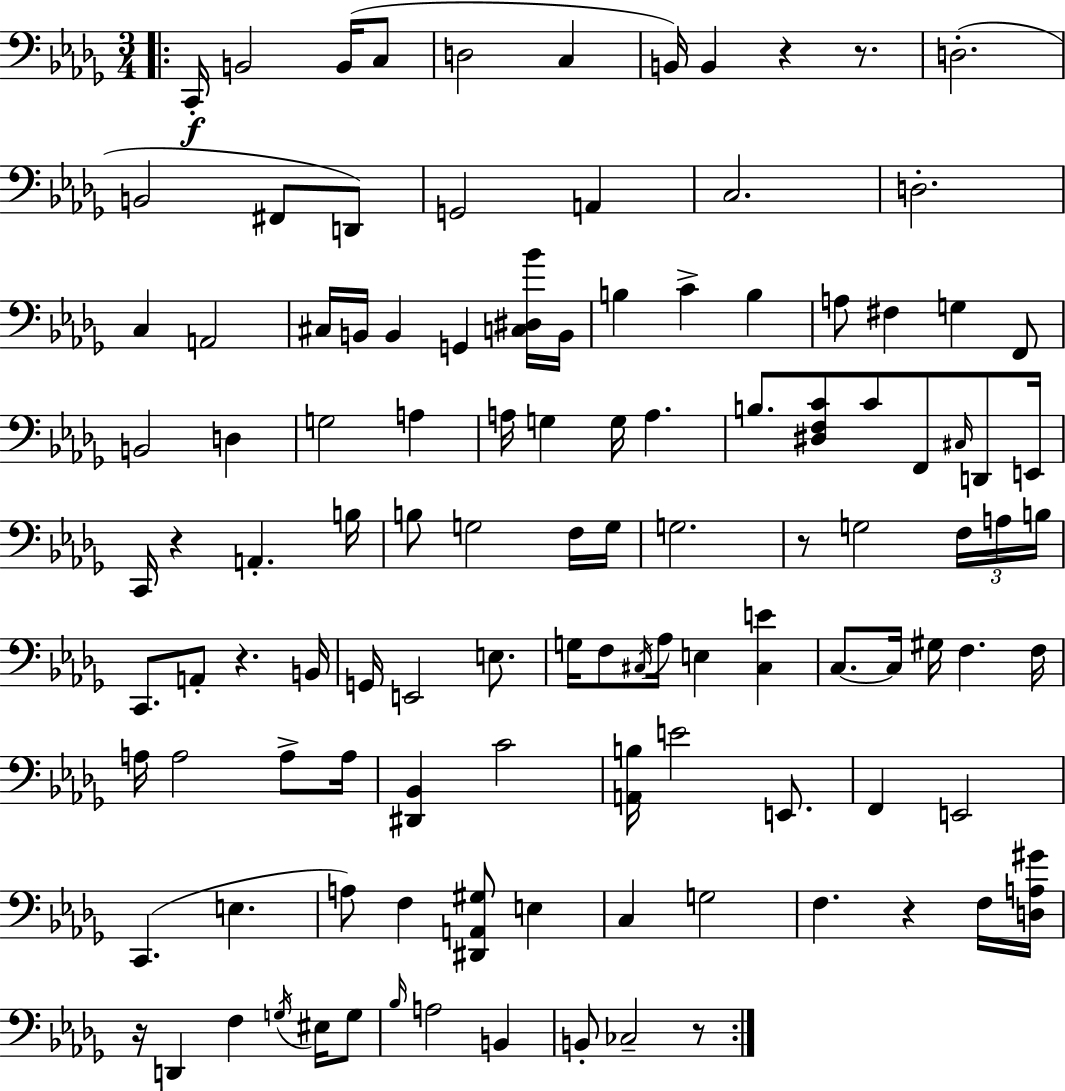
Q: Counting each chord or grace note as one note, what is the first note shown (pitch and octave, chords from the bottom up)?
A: C2